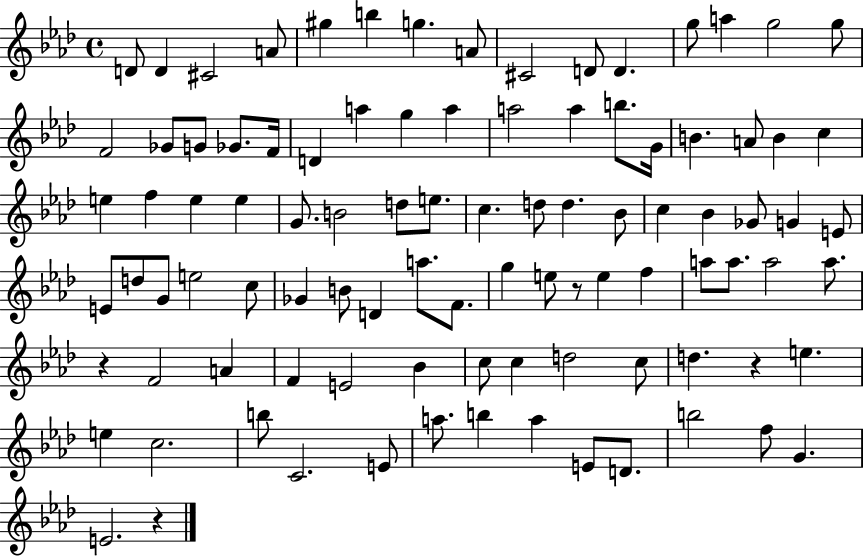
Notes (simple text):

D4/e D4/q C#4/h A4/e G#5/q B5/q G5/q. A4/e C#4/h D4/e D4/q. G5/e A5/q G5/h G5/e F4/h Gb4/e G4/e Gb4/e. F4/s D4/q A5/q G5/q A5/q A5/h A5/q B5/e. G4/s B4/q. A4/e B4/q C5/q E5/q F5/q E5/q E5/q G4/e. B4/h D5/e E5/e. C5/q. D5/e D5/q. Bb4/e C5/q Bb4/q Gb4/e G4/q E4/e E4/e D5/e G4/e E5/h C5/e Gb4/q B4/e D4/q A5/e. F4/e. G5/q E5/e R/e E5/q F5/q A5/e A5/e. A5/h A5/e. R/q F4/h A4/q F4/q E4/h Bb4/q C5/e C5/q D5/h C5/e D5/q. R/q E5/q. E5/q C5/h. B5/e C4/h. E4/e A5/e. B5/q A5/q E4/e D4/e. B5/h F5/e G4/q. E4/h. R/q